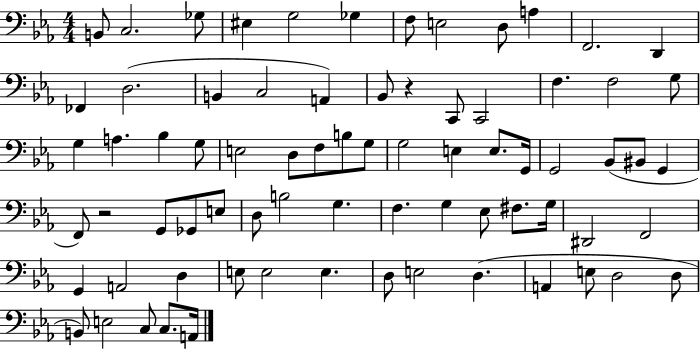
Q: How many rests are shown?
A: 2